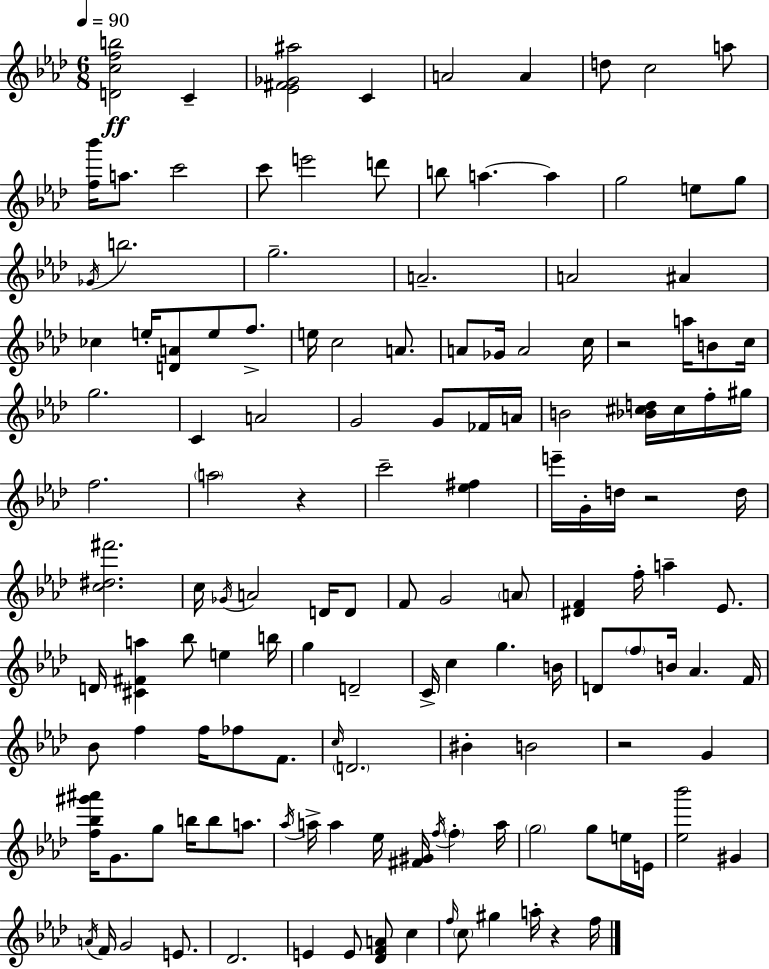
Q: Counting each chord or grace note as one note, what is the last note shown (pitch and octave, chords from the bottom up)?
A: F5